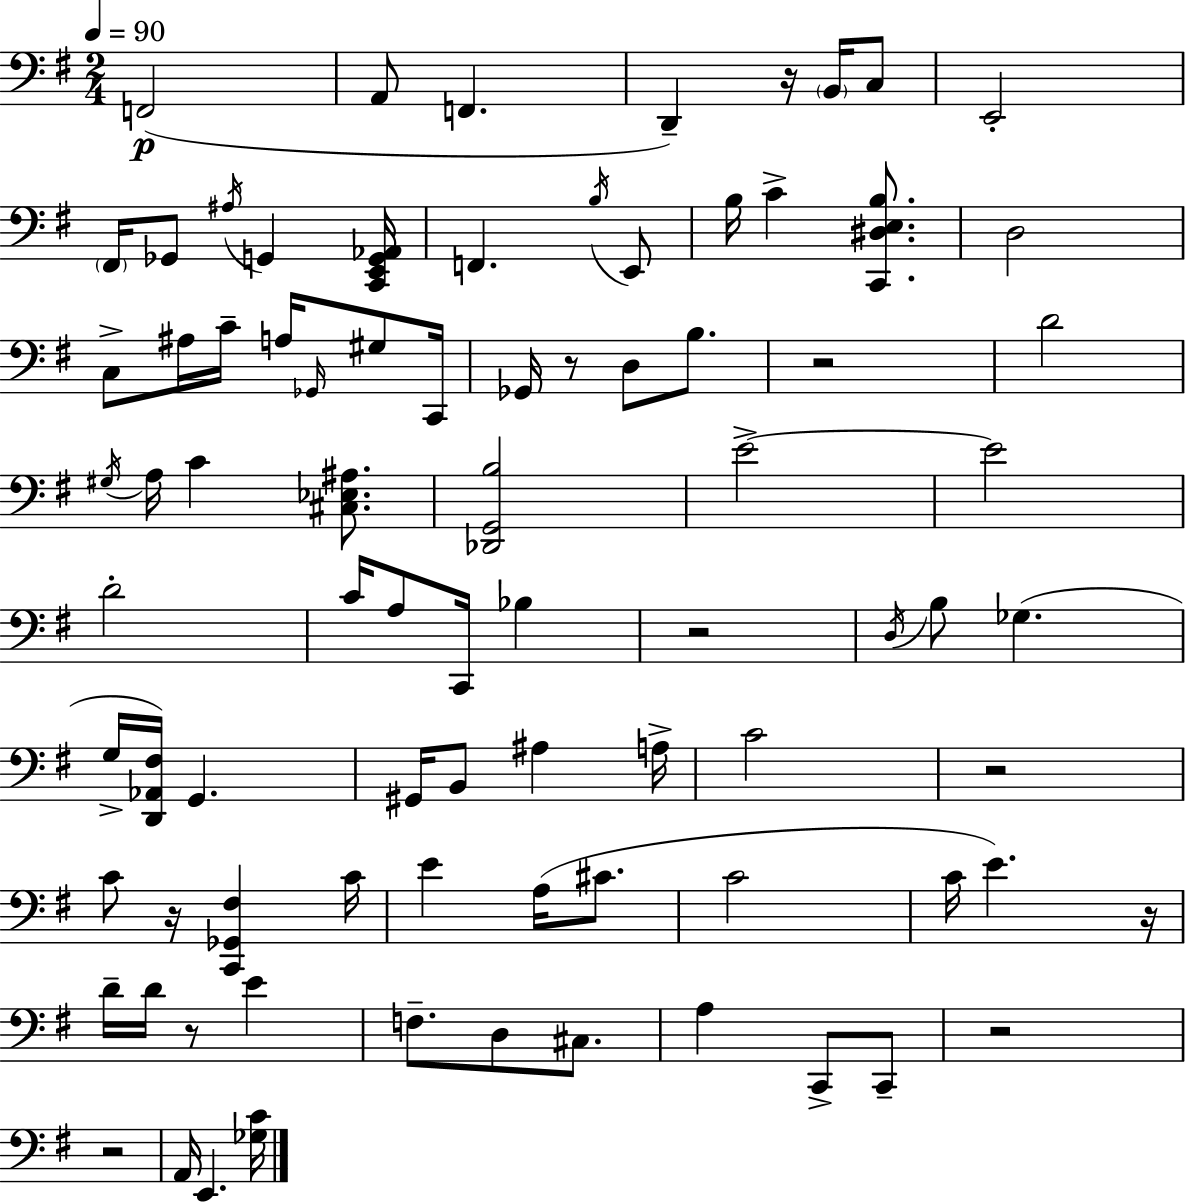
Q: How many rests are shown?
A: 10